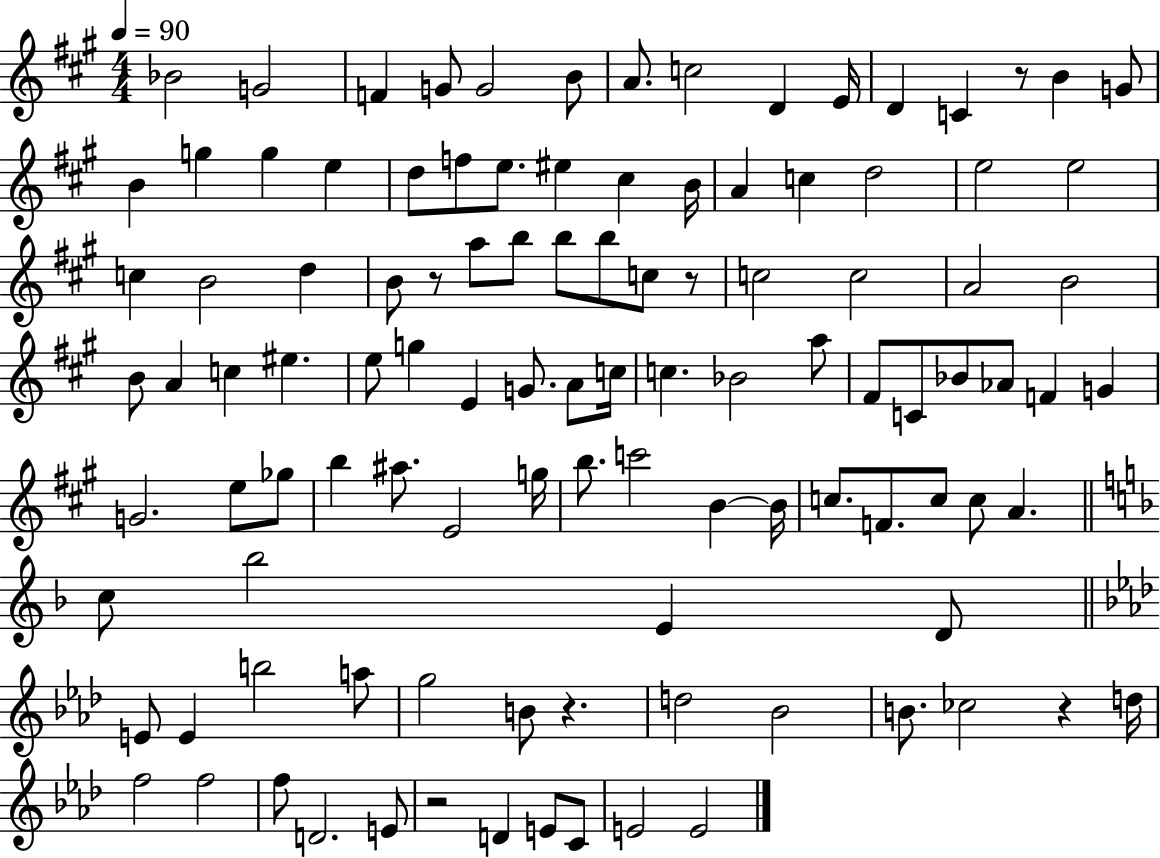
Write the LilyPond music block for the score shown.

{
  \clef treble
  \numericTimeSignature
  \time 4/4
  \key a \major
  \tempo 4 = 90
  bes'2 g'2 | f'4 g'8 g'2 b'8 | a'8. c''2 d'4 e'16 | d'4 c'4 r8 b'4 g'8 | \break b'4 g''4 g''4 e''4 | d''8 f''8 e''8. eis''4 cis''4 b'16 | a'4 c''4 d''2 | e''2 e''2 | \break c''4 b'2 d''4 | b'8 r8 a''8 b''8 b''8 b''8 c''8 r8 | c''2 c''2 | a'2 b'2 | \break b'8 a'4 c''4 eis''4. | e''8 g''4 e'4 g'8. a'8 c''16 | c''4. bes'2 a''8 | fis'8 c'8 bes'8 aes'8 f'4 g'4 | \break g'2. e''8 ges''8 | b''4 ais''8. e'2 g''16 | b''8. c'''2 b'4~ b'16 | c''8. f'8. c''8 c''8 a'4. | \break \bar "||" \break \key f \major c''8 bes''2 e'4 d'8 | \bar "||" \break \key aes \major e'8 e'4 b''2 a''8 | g''2 b'8 r4. | d''2 bes'2 | b'8. ces''2 r4 d''16 | \break f''2 f''2 | f''8 d'2. e'8 | r2 d'4 e'8 c'8 | e'2 e'2 | \break \bar "|."
}